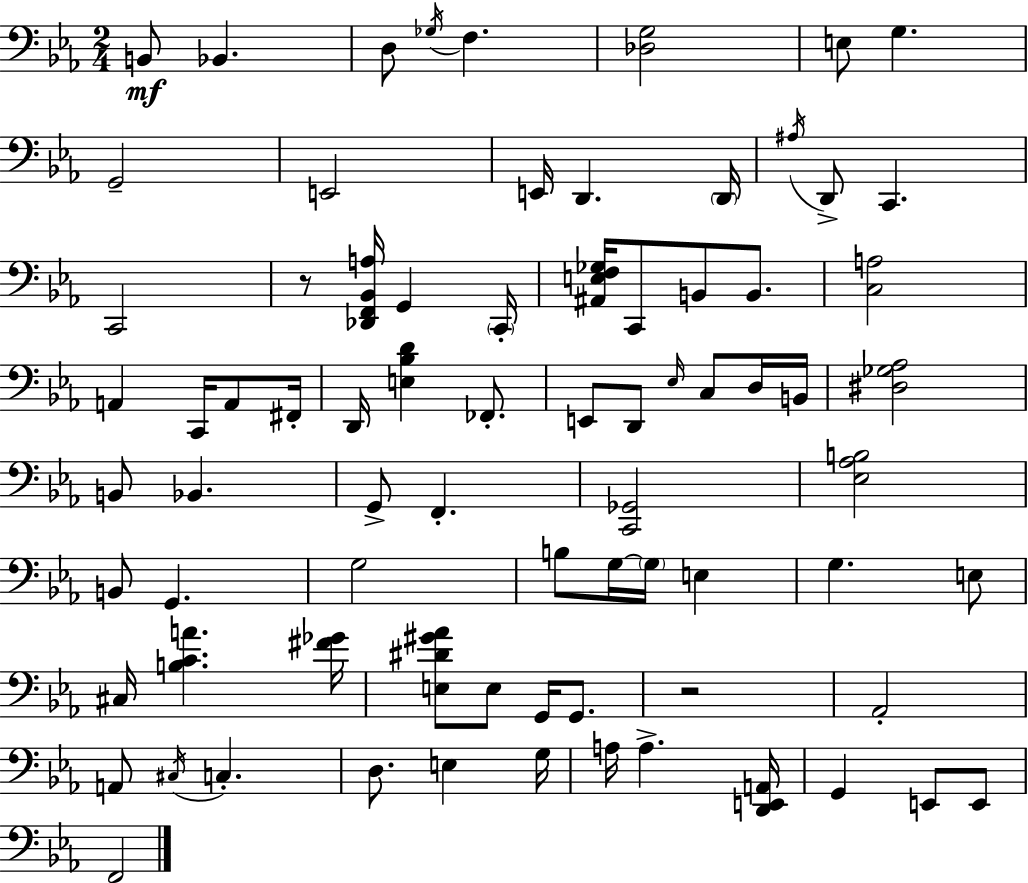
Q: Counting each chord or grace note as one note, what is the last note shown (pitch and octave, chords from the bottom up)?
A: F2